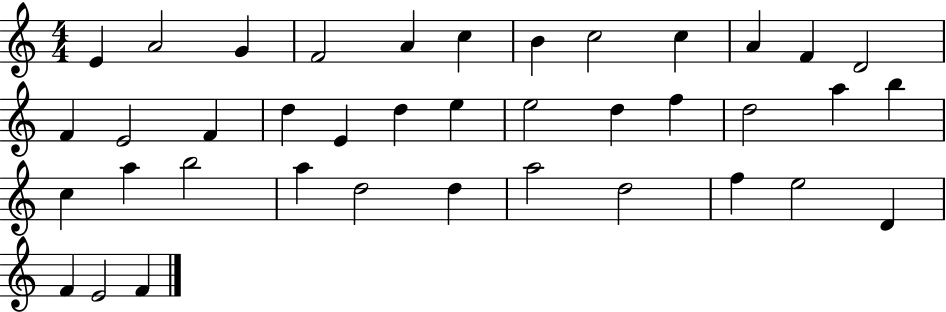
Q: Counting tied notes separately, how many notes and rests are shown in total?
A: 39